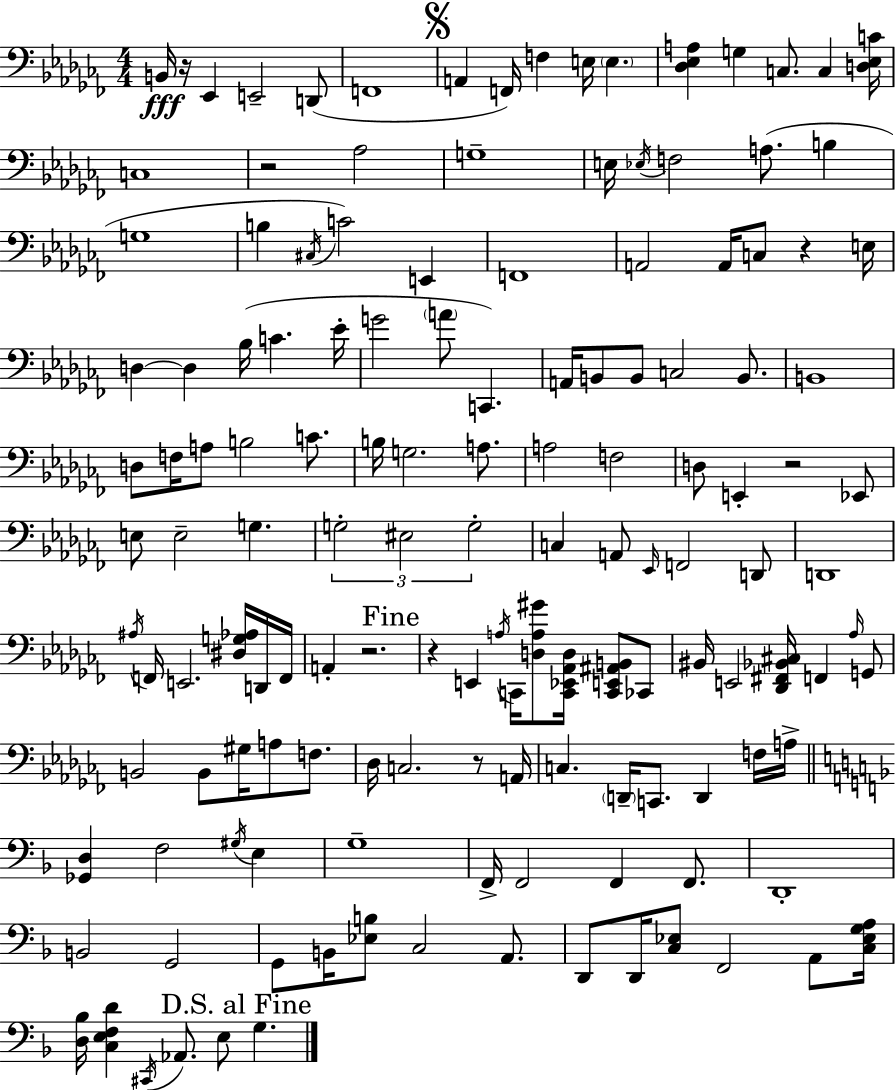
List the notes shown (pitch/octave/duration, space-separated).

B2/s R/s Eb2/q E2/h D2/e F2/w A2/q F2/s F3/q E3/s E3/q. [Db3,Eb3,A3]/q G3/q C3/e. C3/q [D3,Eb3,C4]/s C3/w R/h Ab3/h G3/w E3/s {Eb3/s} F3/h A3/e. B3/q G3/w B3/q {C#3/s} C4/h E2/q F2/w A2/h A2/s C3/e R/q E3/s D3/q D3/q Bb3/s C4/q. Eb4/s G4/h A4/e C2/q. A2/s B2/e B2/e C3/h B2/e. B2/w D3/e F3/s A3/e B3/h C4/e. B3/s G3/h. A3/e. A3/h F3/h D3/e E2/q R/h Eb2/e E3/e E3/h G3/q. 3(G3/h E#3/h G3/h) C3/q A2/e {Eb2/s} F2/h D2/e D2/w {A#3/s} F2/s E2/h. [D#3,G3,Ab3]/s D2/s F2/s A2/q R/h. R/q E2/q {A3/s} C2/s [D3,A3,G#4]/e [C2,Eb2,Ab2,D3]/s [C2,E2,A#2,B2]/e Cb2/e B#2/s E2/h [Db2,F#2,Bb2,C#3]/s F2/q {Ab3/s} G2/e B2/h B2/e G#3/s A3/e F3/e. Db3/s C3/h. R/e A2/s C3/q. D2/s C2/e. D2/q F3/s A3/s [Gb2,D3]/q F3/h {G#3/s} E3/q G3/w F2/s F2/h F2/q F2/e. D2/w B2/h G2/h G2/e B2/s [Eb3,B3]/e C3/h A2/e. D2/e D2/s [C3,Eb3]/e F2/h A2/e [C3,Eb3,G3,A3]/s [D3,Bb3]/s [C3,E3,F3,D4]/q {C#2/s} Ab2/e. E3/e G3/q.